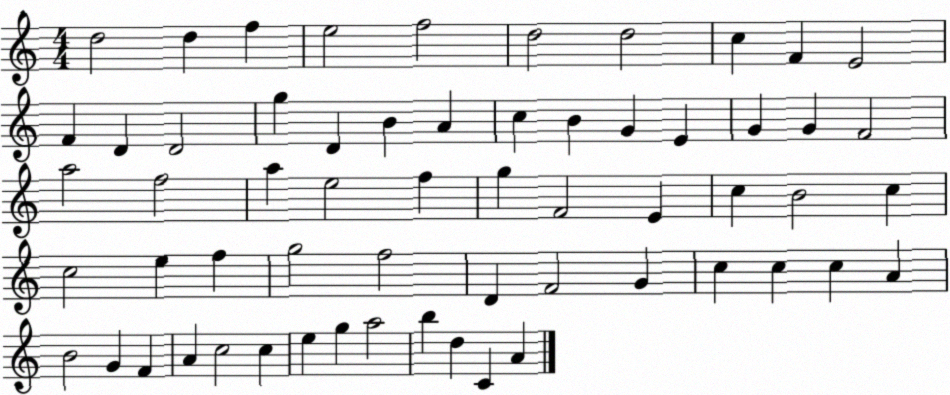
X:1
T:
M:4/4
L:1/8
K:C
d4 d2 f2 | e4 f4 | d4 d4 | c2 F2 E4 |
F2 D2 D4 | g2 D2 B2 A2 | c2 B2 G2 E2 | G2 G2 F4 |
a4 f4 | a2 e4 f2 | g2 F4 E2 | c2 B4 c2 |
c4 e2 f2 | g4 f4 | D2 F4 G2 | c2 c2 c2 A2 |
B4 G2 F2 | A2 c4 c2 | e2 g2 a4 | b2 d2 C2 A2 |]